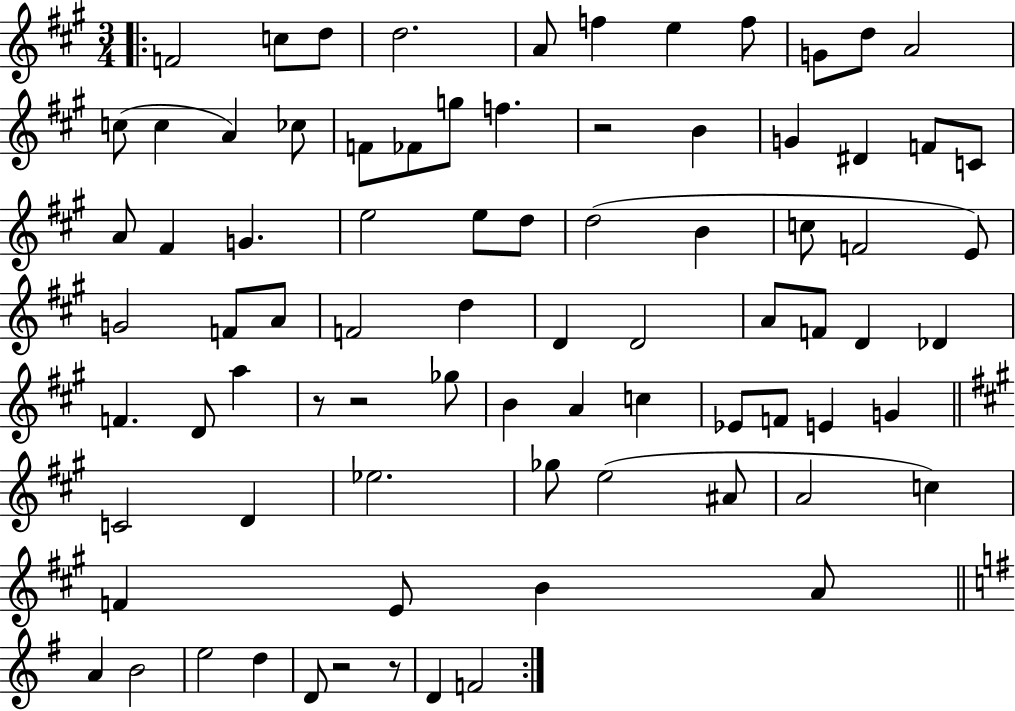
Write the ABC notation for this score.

X:1
T:
M:3/4
L:1/8
K:A
|: =F4 =c d | d6 | A =f2 e2 =f | =G d A4 |
(=c =c2 A2) _c | =F _F =g =f3 | z4 B2 | =G2 ^D2 =F =C |
A F2 =G3 | e4 e d | (d4 B2 | =c =F4 E) |
=G4 =F A | =F4 d2 | D2 D4 | A =F D2 _D2 |
=F3 D a2 | z z4 _g | B2 A2 =c2 | _E =F =E2 =G2 ||
K:A
=C4 D2 | _e6 | _g (e4 ^A | A4 =c2) |
=F2 E B2 A ||
K:G
A2 B4 | e4 d2 | D z4 z | D2 =F4 :|